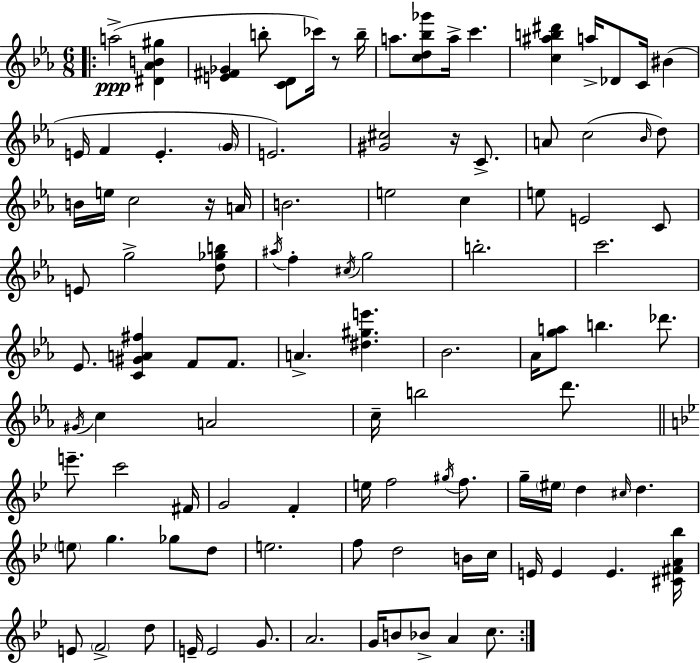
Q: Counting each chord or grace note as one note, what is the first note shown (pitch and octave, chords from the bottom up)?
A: A5